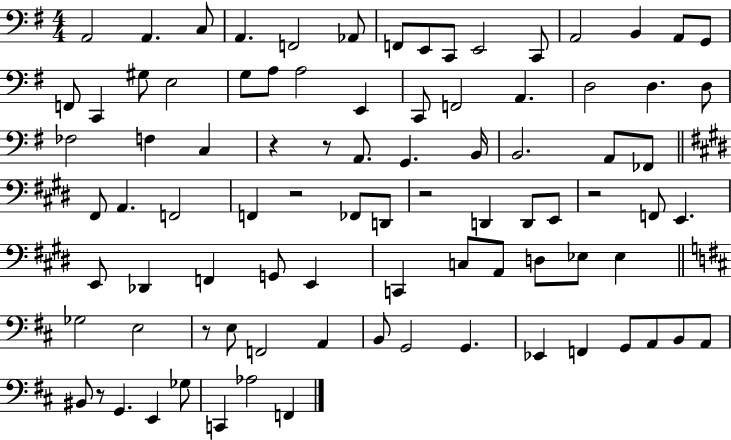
X:1
T:
M:4/4
L:1/8
K:G clef=bass
A,,4 A,,3 C, | A,,3 =F,,4 _A,, | =F,, E,, C,, E,,4 C,, | A,,4 B,,2 A,, G,, |
=F,, C,,2 ^G, E,4 | G, A, A,4 E,,2 | C,, =F,,4 A,,3 | D,4 D,3 D, |
_F,4 =F,2 C,2 | z2 z A,,3/2 G,,3 B,,/2 | B,,6 A,, _F,, ||
K:E clef=bass
F,, A,,3 =F,,4 | =F,,2 z4 _F,, =D,, | z4 =D,,2 =D,, E,, | z4 =F,, E,,3 |
E,, _D,,2 =F,,2 =G,, E,,2 | =C,,2 =C, A,, =D, _E, _E,2 ||
K:D clef=bass
_G,4 E,4 | z E, =F,,4 A,,2 | B,, G,,4 G,,3 | _E,,2 =F,,2 G,, A,, B,, A,, |
^B,, z G,,3 E,,2 _G, | =C,,2 _A,4 =F,,2 |]